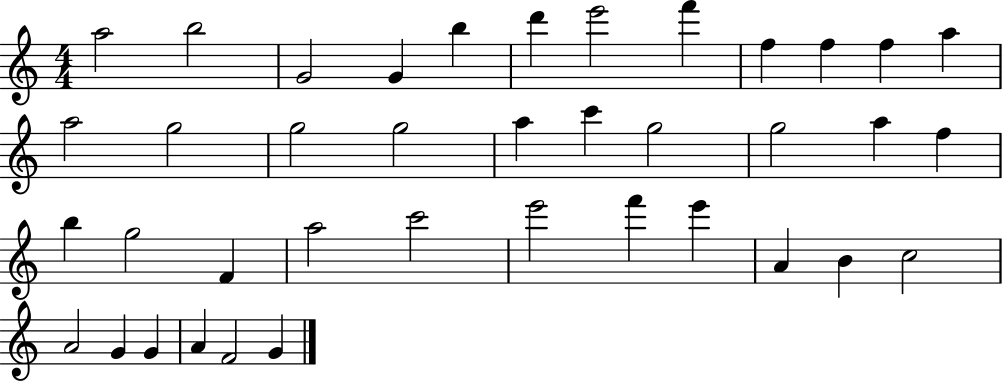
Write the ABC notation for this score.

X:1
T:
M:4/4
L:1/8
K:C
a4 b4 | G4 G2 b2 | d'2 e'4 f'2 | f2 f2 f2 a2 |
a4 g4 | g4 g4 | a2 c'2 g4 | g4 a2 f2 |
b2 g4 F2 | a4 c'4 | e'4 f'2 e'2 | A2 B2 c4 |
A4 G2 G2 | A2 F4 G2 |]